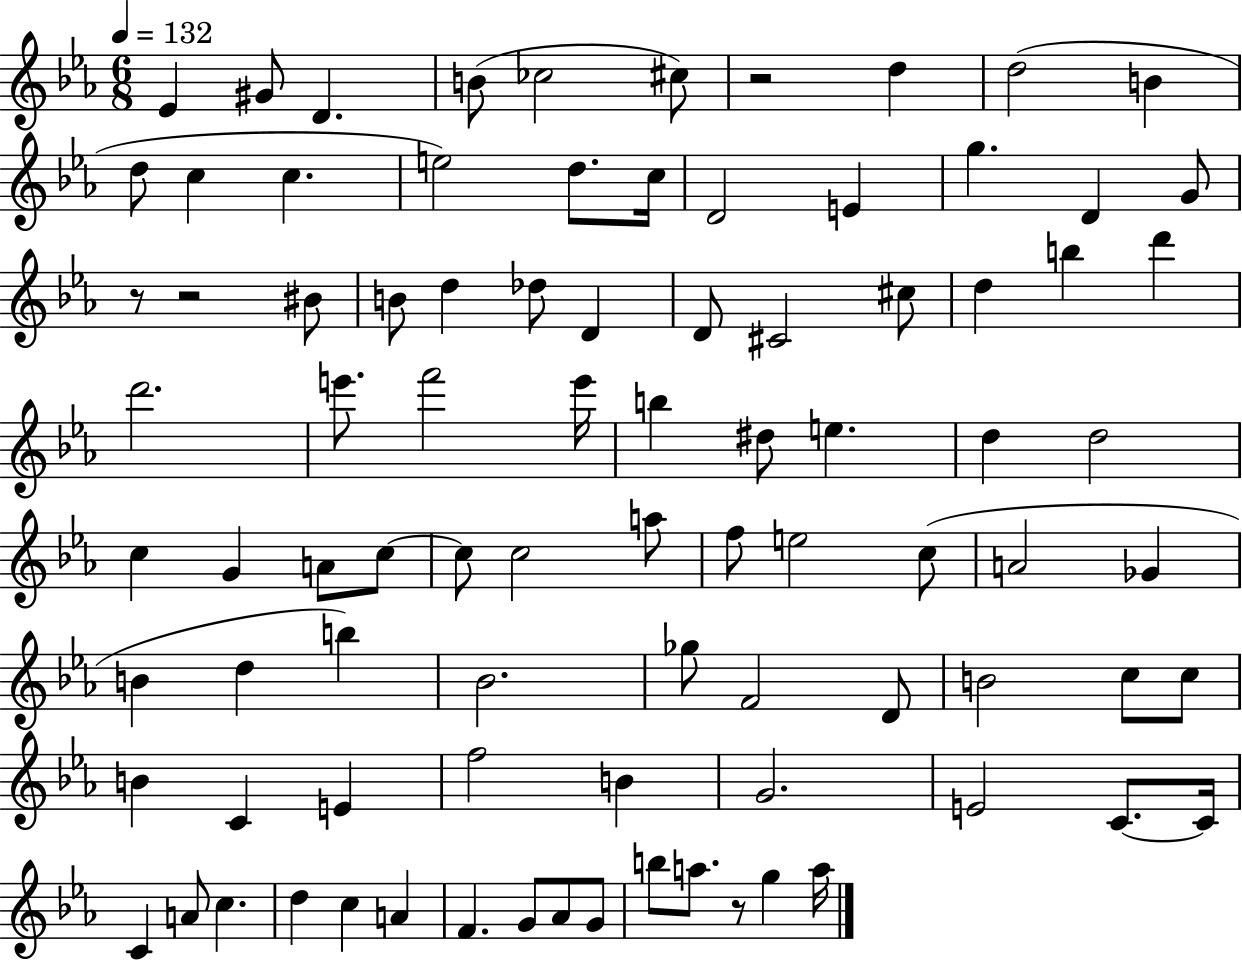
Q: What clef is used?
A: treble